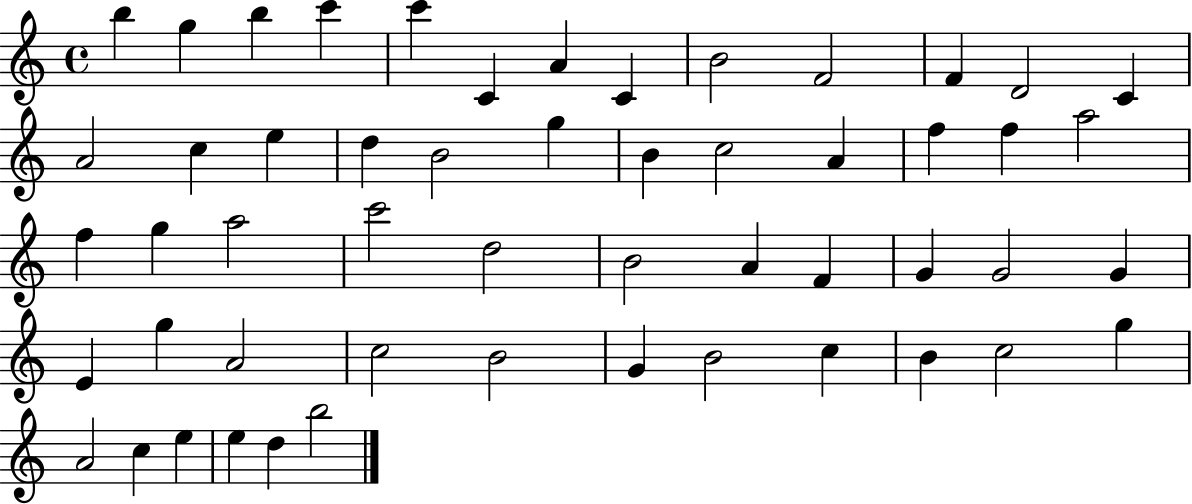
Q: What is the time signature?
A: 4/4